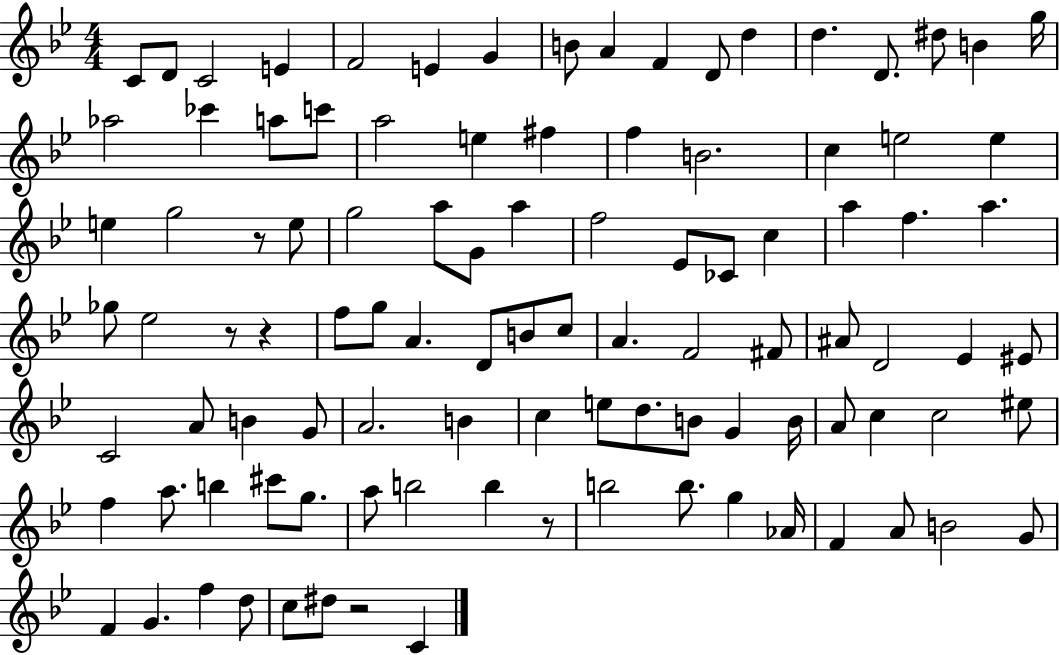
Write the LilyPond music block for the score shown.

{
  \clef treble
  \numericTimeSignature
  \time 4/4
  \key bes \major
  c'8 d'8 c'2 e'4 | f'2 e'4 g'4 | b'8 a'4 f'4 d'8 d''4 | d''4. d'8. dis''8 b'4 g''16 | \break aes''2 ces'''4 a''8 c'''8 | a''2 e''4 fis''4 | f''4 b'2. | c''4 e''2 e''4 | \break e''4 g''2 r8 e''8 | g''2 a''8 g'8 a''4 | f''2 ees'8 ces'8 c''4 | a''4 f''4. a''4. | \break ges''8 ees''2 r8 r4 | f''8 g''8 a'4. d'8 b'8 c''8 | a'4. f'2 fis'8 | ais'8 d'2 ees'4 eis'8 | \break c'2 a'8 b'4 g'8 | a'2. b'4 | c''4 e''8 d''8. b'8 g'4 b'16 | a'8 c''4 c''2 eis''8 | \break f''4 a''8. b''4 cis'''8 g''8. | a''8 b''2 b''4 r8 | b''2 b''8. g''4 aes'16 | f'4 a'8 b'2 g'8 | \break f'4 g'4. f''4 d''8 | c''8 dis''8 r2 c'4 | \bar "|."
}